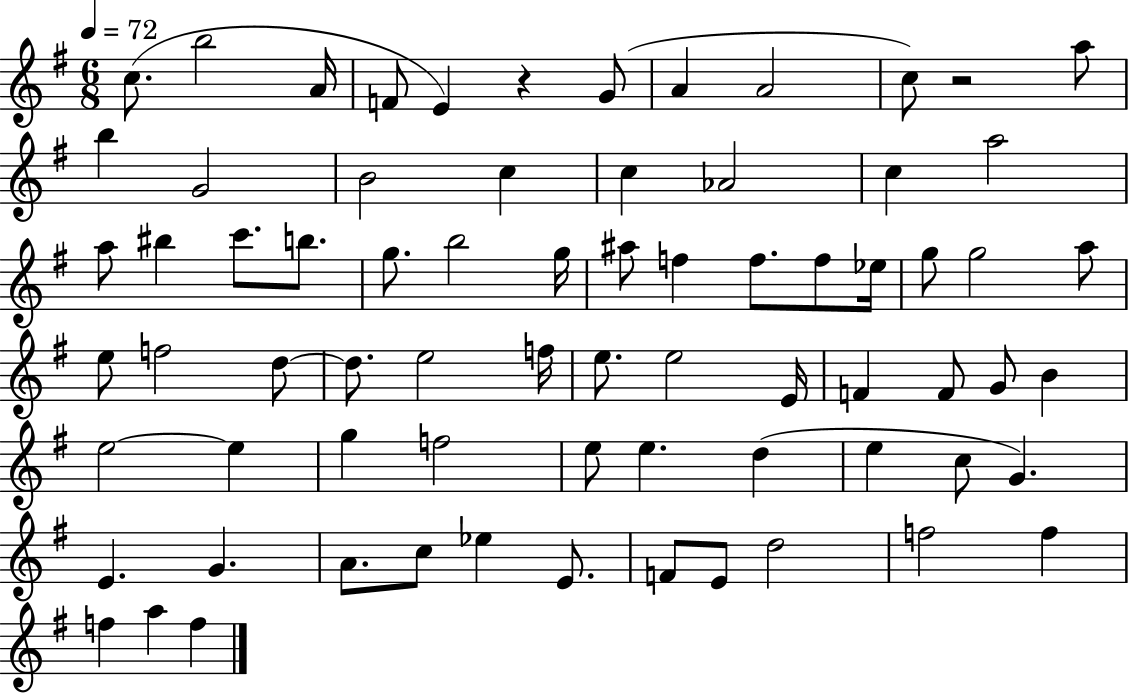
{
  \clef treble
  \numericTimeSignature
  \time 6/8
  \key g \major
  \tempo 4 = 72
  c''8.( b''2 a'16 | f'8 e'4) r4 g'8( | a'4 a'2 | c''8) r2 a''8 | \break b''4 g'2 | b'2 c''4 | c''4 aes'2 | c''4 a''2 | \break a''8 bis''4 c'''8. b''8. | g''8. b''2 g''16 | ais''8 f''4 f''8. f''8 ees''16 | g''8 g''2 a''8 | \break e''8 f''2 d''8~ | d''8. e''2 f''16 | e''8. e''2 e'16 | f'4 f'8 g'8 b'4 | \break e''2~ e''4 | g''4 f''2 | e''8 e''4. d''4( | e''4 c''8 g'4.) | \break e'4. g'4. | a'8. c''8 ees''4 e'8. | f'8 e'8 d''2 | f''2 f''4 | \break f''4 a''4 f''4 | \bar "|."
}